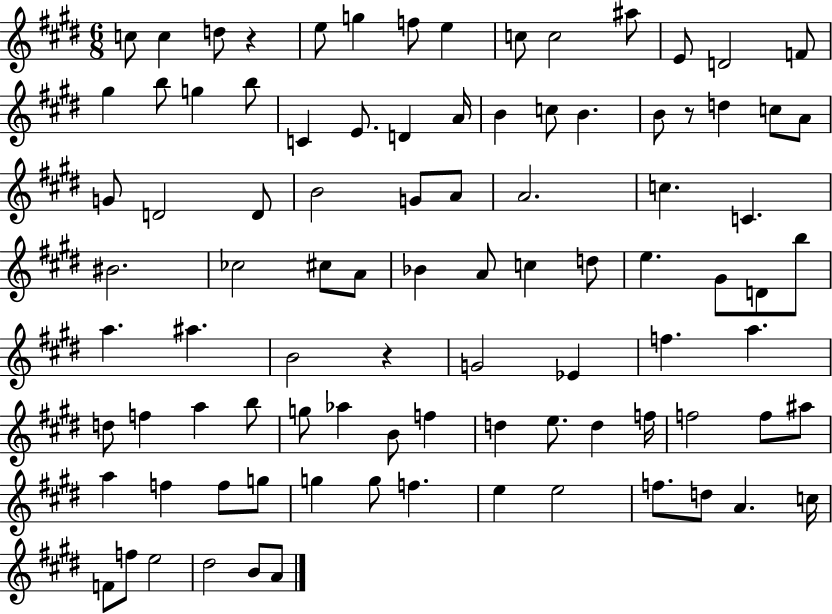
C5/e C5/q D5/e R/q E5/e G5/q F5/e E5/q C5/e C5/h A#5/e E4/e D4/h F4/e G#5/q B5/e G5/q B5/e C4/q E4/e. D4/q A4/s B4/q C5/e B4/q. B4/e R/e D5/q C5/e A4/e G4/e D4/h D4/e B4/h G4/e A4/e A4/h. C5/q. C4/q. B#4/h. Cb5/h C#5/e A4/e Bb4/q A4/e C5/q D5/e E5/q. G#4/e D4/e B5/e A5/q. A#5/q. B4/h R/q G4/h Eb4/q F5/q. A5/q. D5/e F5/q A5/q B5/e G5/e Ab5/q B4/e F5/q D5/q E5/e. D5/q F5/s F5/h F5/e A#5/e A5/q F5/q F5/e G5/e G5/q G5/e F5/q. E5/q E5/h F5/e. D5/e A4/q. C5/s F4/e F5/e E5/h D#5/h B4/e A4/e